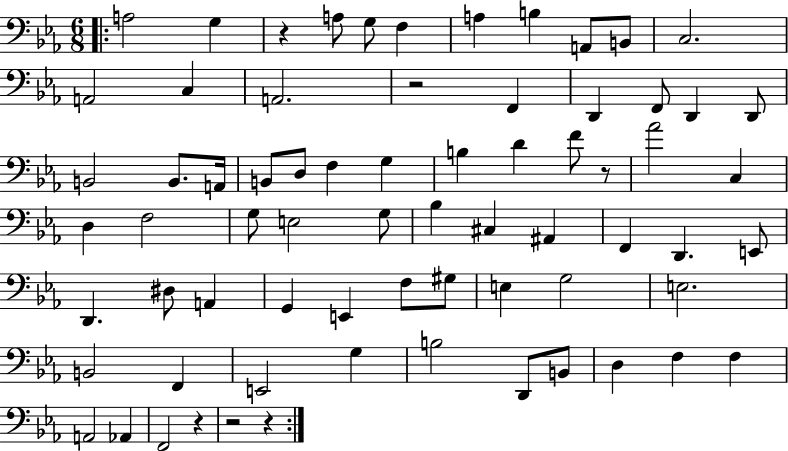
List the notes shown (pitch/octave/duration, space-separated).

A3/h G3/q R/q A3/e G3/e F3/q A3/q B3/q A2/e B2/e C3/h. A2/h C3/q A2/h. R/h F2/q D2/q F2/e D2/q D2/e B2/h B2/e. A2/s B2/e D3/e F3/q G3/q B3/q D4/q F4/e R/e Ab4/h C3/q D3/q F3/h G3/e E3/h G3/e Bb3/q C#3/q A#2/q F2/q D2/q. E2/e D2/q. D#3/e A2/q G2/q E2/q F3/e G#3/e E3/q G3/h E3/h. B2/h F2/q E2/h G3/q B3/h D2/e B2/e D3/q F3/q F3/q A2/h Ab2/q F2/h R/q R/h R/q